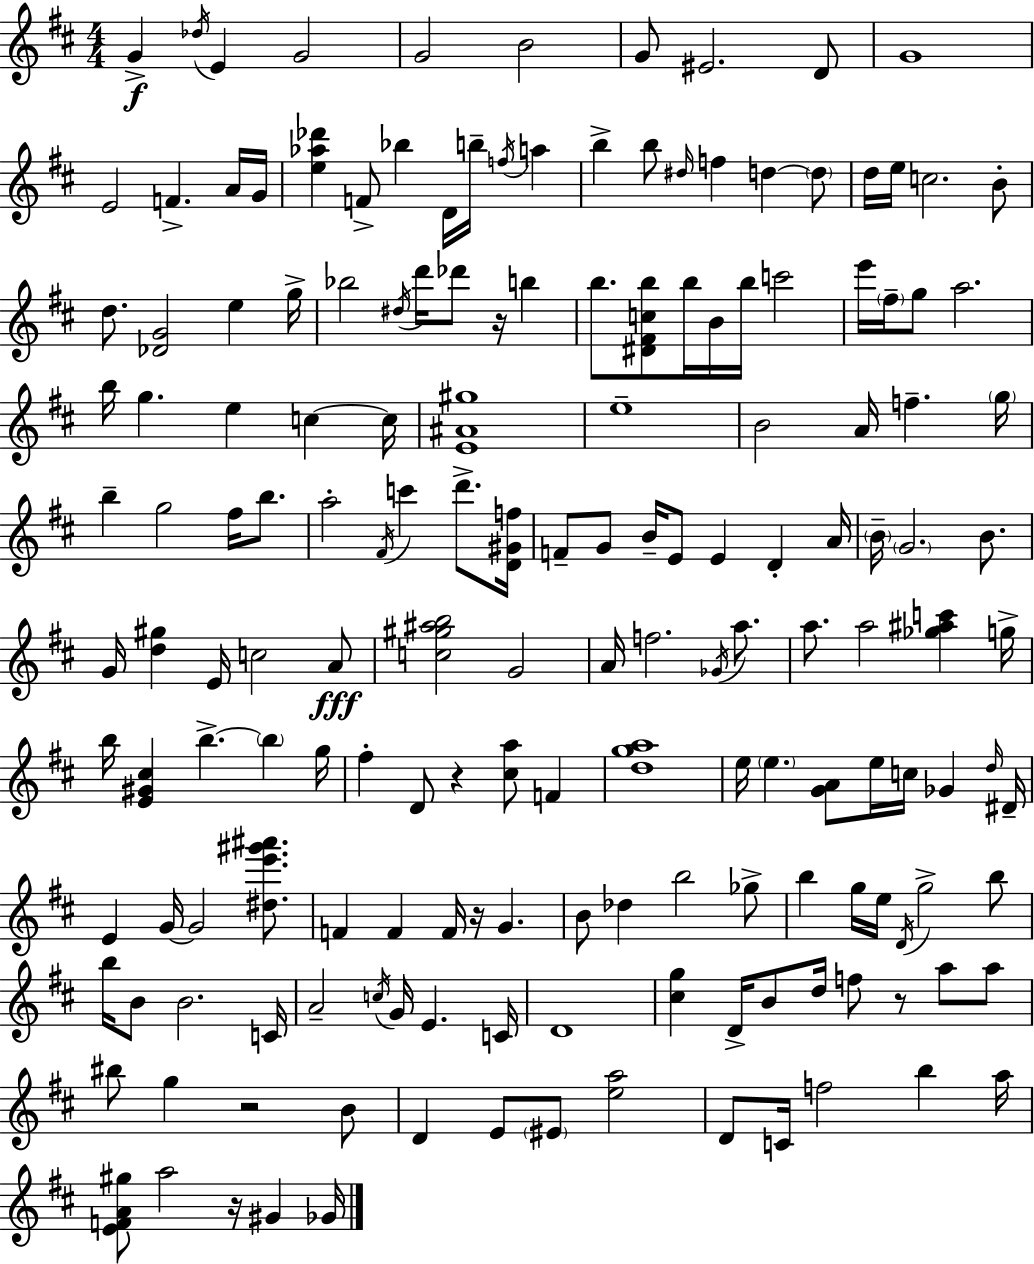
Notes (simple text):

G4/q {Db5/s} E4/q G4/h G4/h B4/h G4/e E#4/h. D4/e G4/w E4/h F4/q. A4/s G4/s [E5,Ab5,Db6]/q F4/e Bb5/q D4/s B5/s {F5/s} A5/q B5/q B5/e {D#5/s} F5/q D5/q D5/e D5/s E5/s C5/h. B4/e D5/e. [Db4,G4]/h E5/q G5/s Bb5/h {D#5/s} D6/s Db6/e R/s B5/q B5/e. [D#4,F#4,C5,B5]/e B5/s B4/s B5/s C6/h E6/s F#5/s G5/e A5/h. B5/s G5/q. E5/q C5/q C5/s [E4,A#4,G#5]/w E5/w B4/h A4/s F5/q. G5/s B5/q G5/h F#5/s B5/e. A5/h {F#4/s} C6/q D6/e. [D4,G#4,F5]/s F4/e G4/e B4/s E4/e E4/q D4/q A4/s B4/s G4/h. B4/e. G4/s [D5,G#5]/q E4/s C5/h A4/e [C5,G#5,A#5,B5]/h G4/h A4/s F5/h. {Gb4/s} A5/e. A5/e. A5/h [Gb5,A#5,C6]/q G5/s B5/s [E4,G#4,C#5]/q B5/q. B5/q G5/s F#5/q D4/e R/q [C#5,A5]/e F4/q [D5,G5,A5]/w E5/s E5/q. [G4,A4]/e E5/s C5/s Gb4/q {D5/s} D#4/s E4/q G4/s G4/h [D#5,E6,G#6,A#6]/e. F4/q F4/q F4/s R/s G4/q. B4/e Db5/q B5/h Gb5/e B5/q G5/s E5/s {D4/s} G5/h B5/e B5/s B4/e B4/h. C4/s A4/h {C5/s} G4/s E4/q. C4/s D4/w [C#5,G5]/q D4/s B4/e D5/s F5/e R/e A5/e A5/e B#5/e G5/q R/h B4/e D4/q E4/e E#4/e [E5,A5]/h D4/e C4/s F5/h B5/q A5/s [E4,F4,A4,G#5]/e A5/h R/s G#4/q Gb4/s